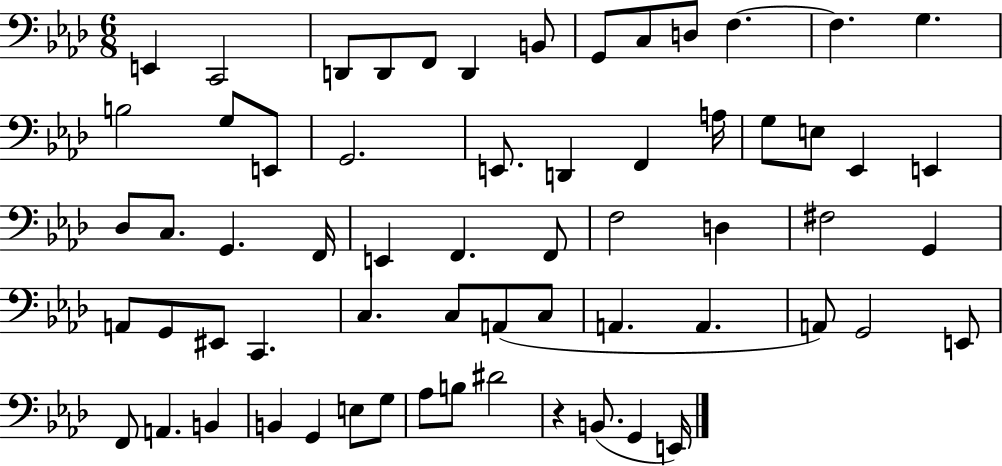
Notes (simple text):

E2/q C2/h D2/e D2/e F2/e D2/q B2/e G2/e C3/e D3/e F3/q. F3/q. G3/q. B3/h G3/e E2/e G2/h. E2/e. D2/q F2/q A3/s G3/e E3/e Eb2/q E2/q Db3/e C3/e. G2/q. F2/s E2/q F2/q. F2/e F3/h D3/q F#3/h G2/q A2/e G2/e E#2/e C2/q. C3/q. C3/e A2/e C3/e A2/q. A2/q. A2/e G2/h E2/e F2/e A2/q. B2/q B2/q G2/q E3/e G3/e Ab3/e B3/e D#4/h R/q B2/e. G2/q E2/s